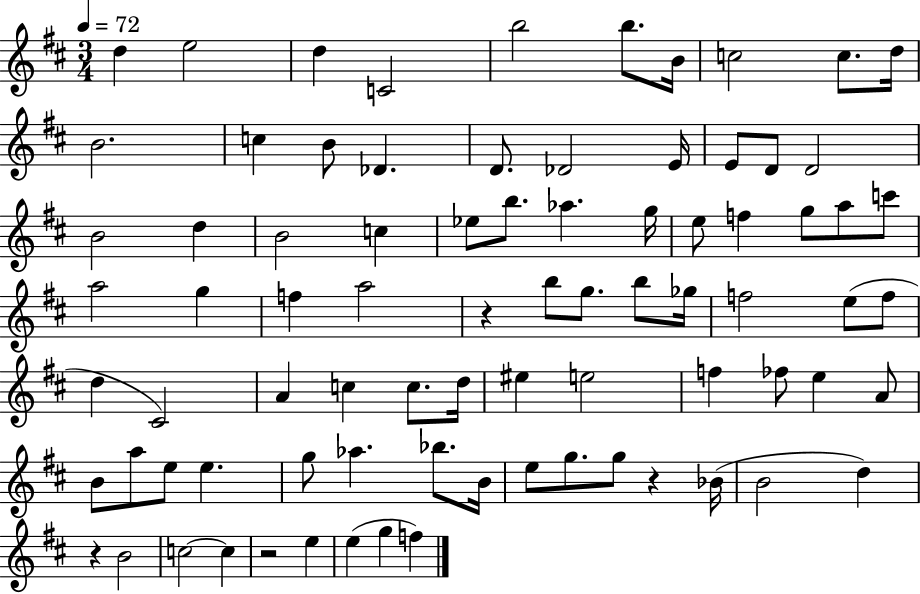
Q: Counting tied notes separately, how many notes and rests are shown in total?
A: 81